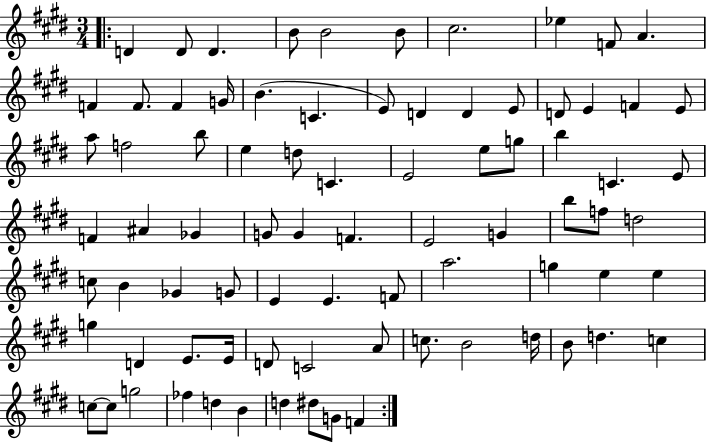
{
  \clef treble
  \numericTimeSignature
  \time 3/4
  \key e \major
  \repeat volta 2 { \bar ".|:" d'4 d'8 d'4. | b'8 b'2 b'8 | cis''2. | ees''4 f'8 a'4. | \break f'4 f'8. f'4 g'16 | b'4.( c'4. | e'8) d'4 d'4 e'8 | d'8 e'4 f'4 e'8 | \break a''8 f''2 b''8 | e''4 d''8 c'4. | e'2 e''8 g''8 | b''4 c'4. e'8 | \break f'4 ais'4 ges'4 | g'8 g'4 f'4. | e'2 g'4 | b''8 f''8 d''2 | \break c''8 b'4 ges'4 g'8 | e'4 e'4. f'8 | a''2. | g''4 e''4 e''4 | \break g''4 d'4 e'8. e'16 | d'8 c'2 a'8 | c''8. b'2 d''16 | b'8 d''4. c''4 | \break c''8~ c''8 g''2 | fes''4 d''4 b'4 | d''4 dis''8 g'8 f'4 | }
}